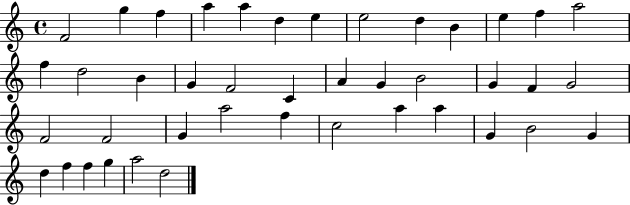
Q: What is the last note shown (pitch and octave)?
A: D5